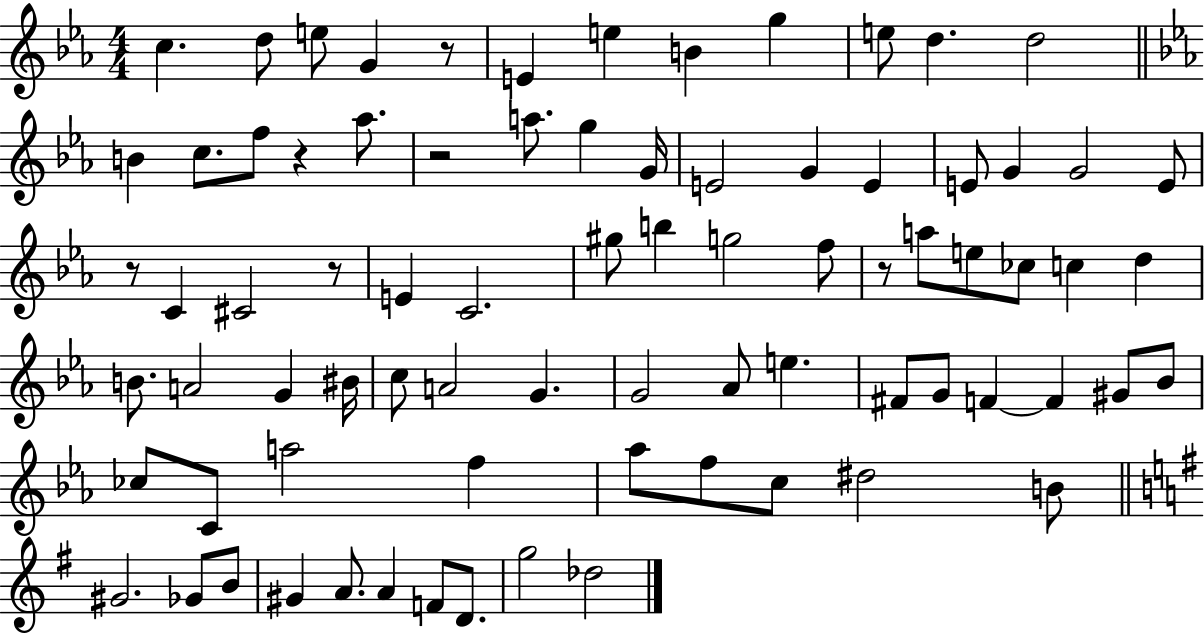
X:1
T:
M:4/4
L:1/8
K:Eb
c3 d =e G2 z | =E2 =e2 =B2 g2 | =e d3 d4 ||
K:Eb
=B2 c3/2 f z2 a3/2 | z4 =a3/2 g2 G/2 | =E4 G2 =E2 | =E G2 G4 =E |
z C2 ^C4 z | =E2 C6 | ^g =b2 =g4 f | z =a =e _c =c2 d2 |
=B3/2 =A4 G2 ^B/2 | c =A4 G3 | G4 A =e3 | ^F G =F2- =F2 ^G B |
_c =C =a4 f2 | a f c ^d4 =B ||
K:G
^G6 _G B | ^G2 A3/2 A2 =F D3/2 | g4 _d4 |]